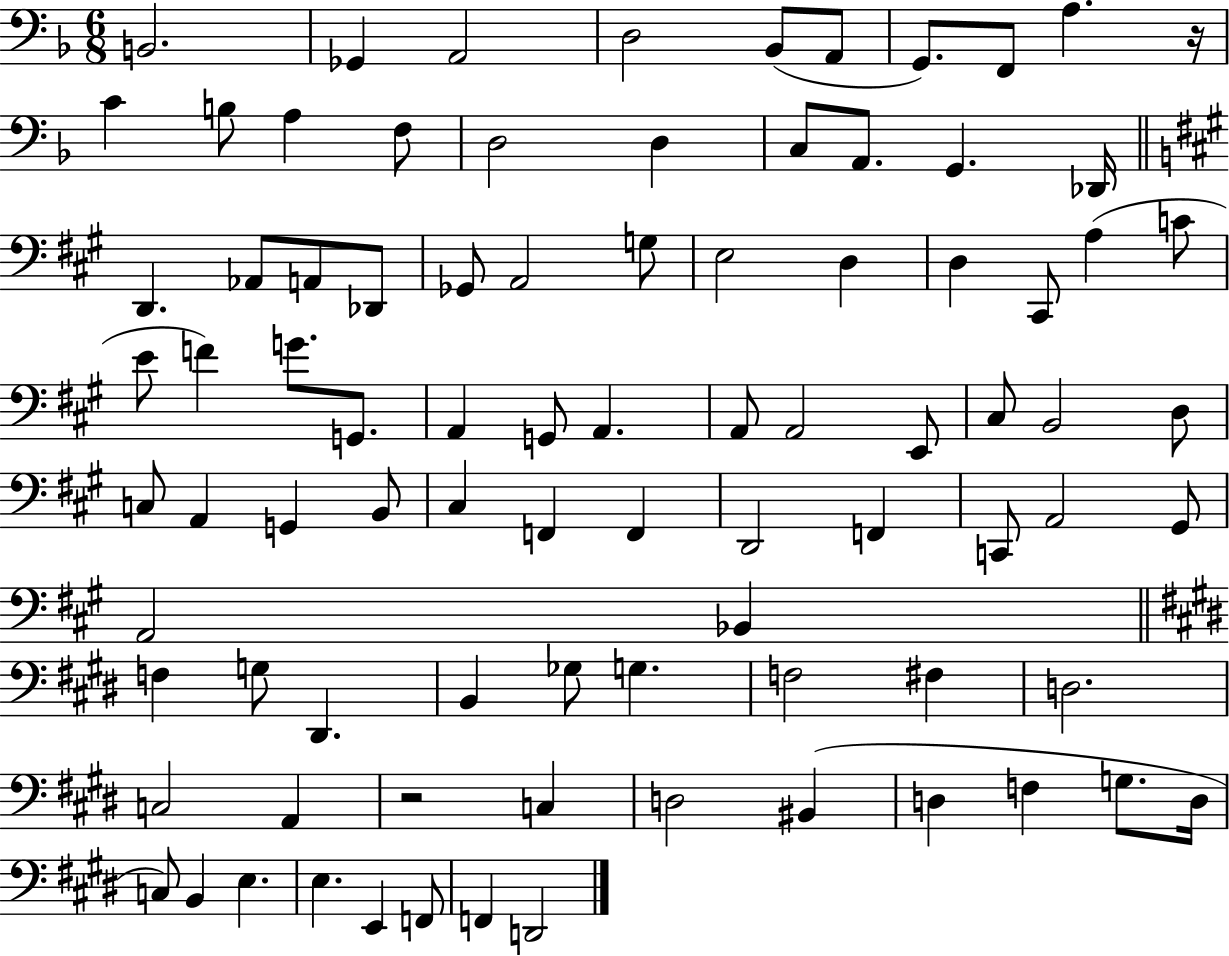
B2/h. Gb2/q A2/h D3/h Bb2/e A2/e G2/e. F2/e A3/q. R/s C4/q B3/e A3/q F3/e D3/h D3/q C3/e A2/e. G2/q. Db2/s D2/q. Ab2/e A2/e Db2/e Gb2/e A2/h G3/e E3/h D3/q D3/q C#2/e A3/q C4/e E4/e F4/q G4/e. G2/e. A2/q G2/e A2/q. A2/e A2/h E2/e C#3/e B2/h D3/e C3/e A2/q G2/q B2/e C#3/q F2/q F2/q D2/h F2/q C2/e A2/h G#2/e A2/h Bb2/q F3/q G3/e D#2/q. B2/q Gb3/e G3/q. F3/h F#3/q D3/h. C3/h A2/q R/h C3/q D3/h B#2/q D3/q F3/q G3/e. D3/s C3/e B2/q E3/q. E3/q. E2/q F2/e F2/q D2/h